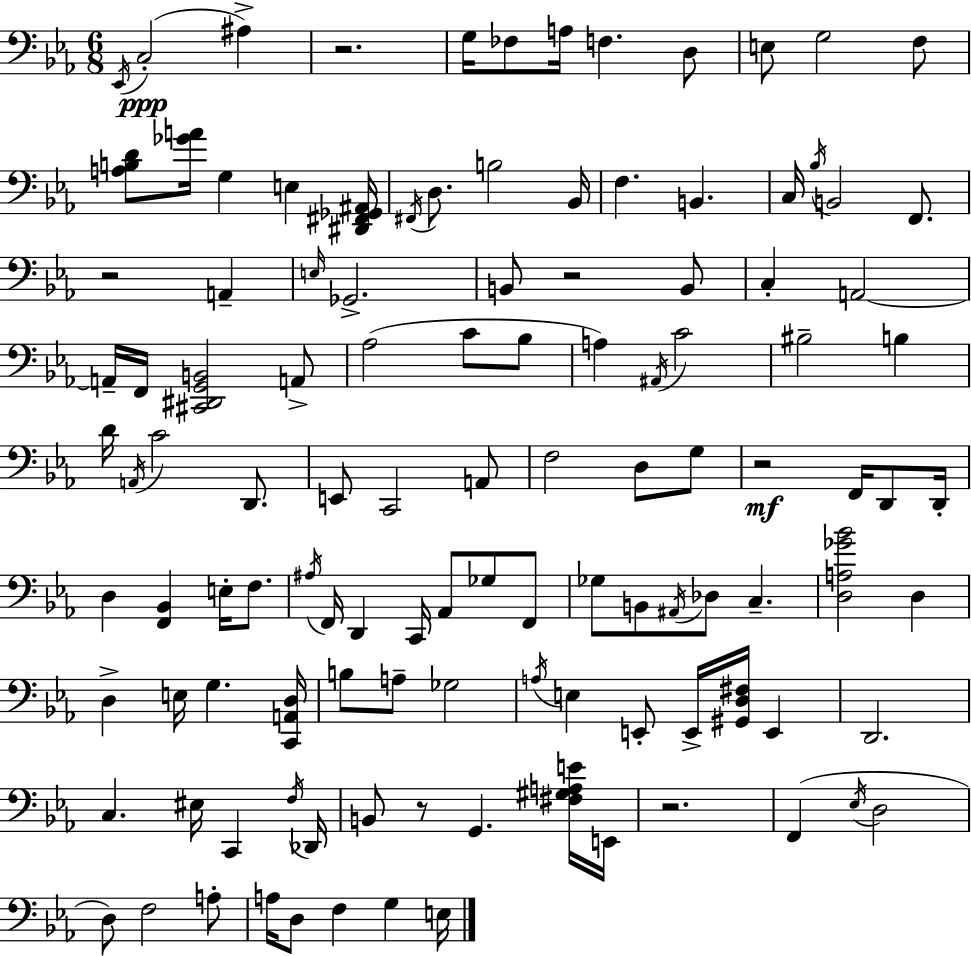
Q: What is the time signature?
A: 6/8